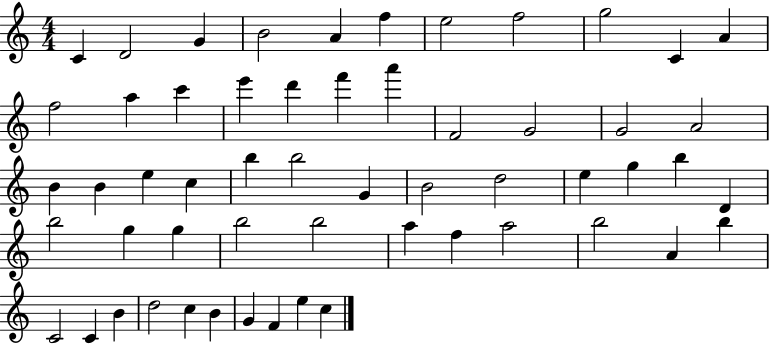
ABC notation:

X:1
T:
M:4/4
L:1/8
K:C
C2 D4 G2 | B4 A2 f2 | e4 f4 | g4 C2 A2 |
f4 a2 c'2 | e'2 d'2 f'2 a'2 | F4 G4 | G4 A4 |
B2 B2 e2 c2 | b2 b4 G2 | B4 d4 | e2 g2 b2 D2 |
b4 g2 g2 | b4 b4 | a2 f2 a4 | b4 A2 b2 |
C4 C2 B2 | d4 c2 B2 | G2 F2 e2 c2 |]